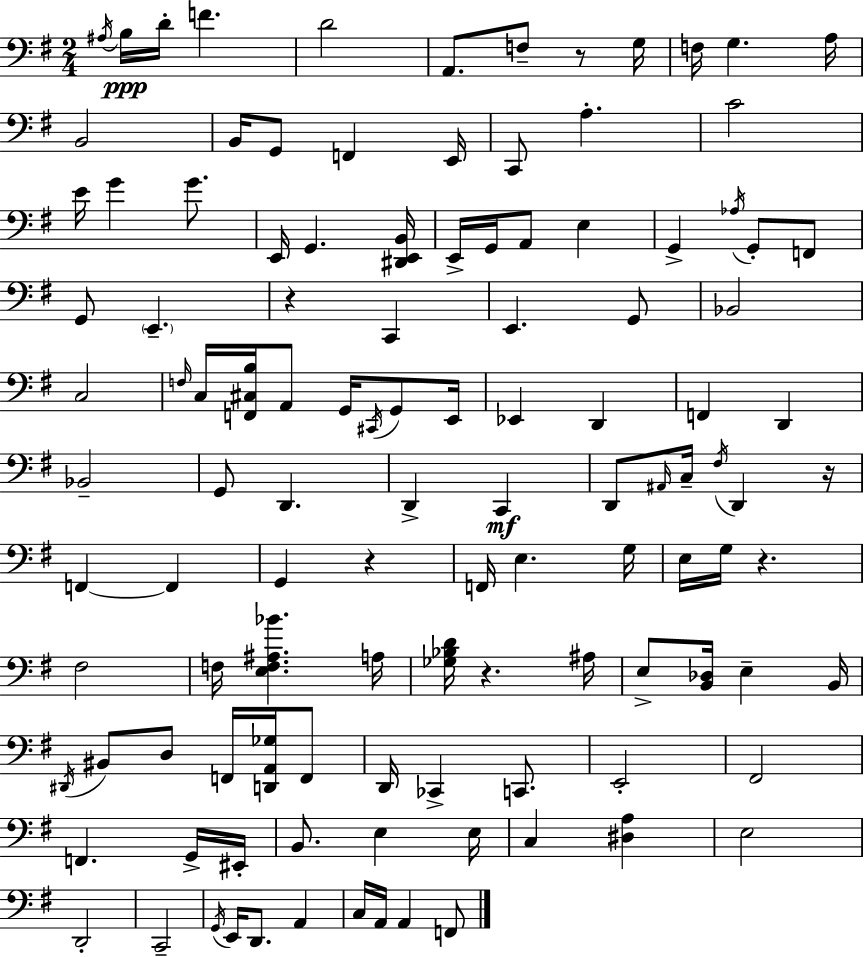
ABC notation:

X:1
T:
M:2/4
L:1/8
K:Em clef=bass
{/^A,/2} !ppp!B,/2 .D/2 =F3 | D4 | A,,3/2 !tenuto!=F, z G,/2 | =F,/2 G,3 A,/2 |
B,,4 | B,,/2 G,, =F,,2 E,,/2 | C,, .A,3 | C4 |
E/2 G2 G3/2 | E,,/2 G,,3 [^D,,E,,B,,]/2 | !accent!E,,/2 G,,/2 A,, E,2 | !accent!G,,2 {/_A,/2} .G,, =F,, |
G,, !tenuto!E,,3 | z2 C,,2 | E,,3 G,, | _B,,4 |
C,4 | {=F,/2} C,/2 [=F,,^C,B,]/2 A,, G,,/2 {/^C,,/2} G,, E,,/2 | _E,,2 D,,2 | =F,,2 D,,2 |
!tenuto!_B,,4 | G,, D,,3 | !accent!D,,2 !mf!C,,2 | D,, {^A,,/2} !tenuto!C,/2 {/F,/2} D,,2 z/2 |
=F,,2- =F,,2 | G,,2 z2 | =F,,/2 E,3 G,/2 | E,/2 G,/2 z3 |
F,4 | =F,/2 [E,=F,^A,_B]3 =A,/2 | [_G,_B,D]/2 z3 ^A,/2 | !accent!E, [B,,_D,]/2 !tenuto!E,2 B,,/2 |
{/^D,,/2} ^B,, =D, =F,,/2 [=D,,A,,_G,]/2 =F,, | D,,/2 !accent!_C,,2 =C,,3/2 | .E,,4 | F,,4 |
=F,,3 !accent!G,,/2 .^E,,/2 | B,,3/2 E,2 E,/2 | C,2 [^D,A,]2 | E,4 |
.D,,4 | !tenuto!C,,4 | {/G,,/2} E,,/2 D,,3/2 A,,2 | C,/2 A,,/2 A,,2 =F,, |]